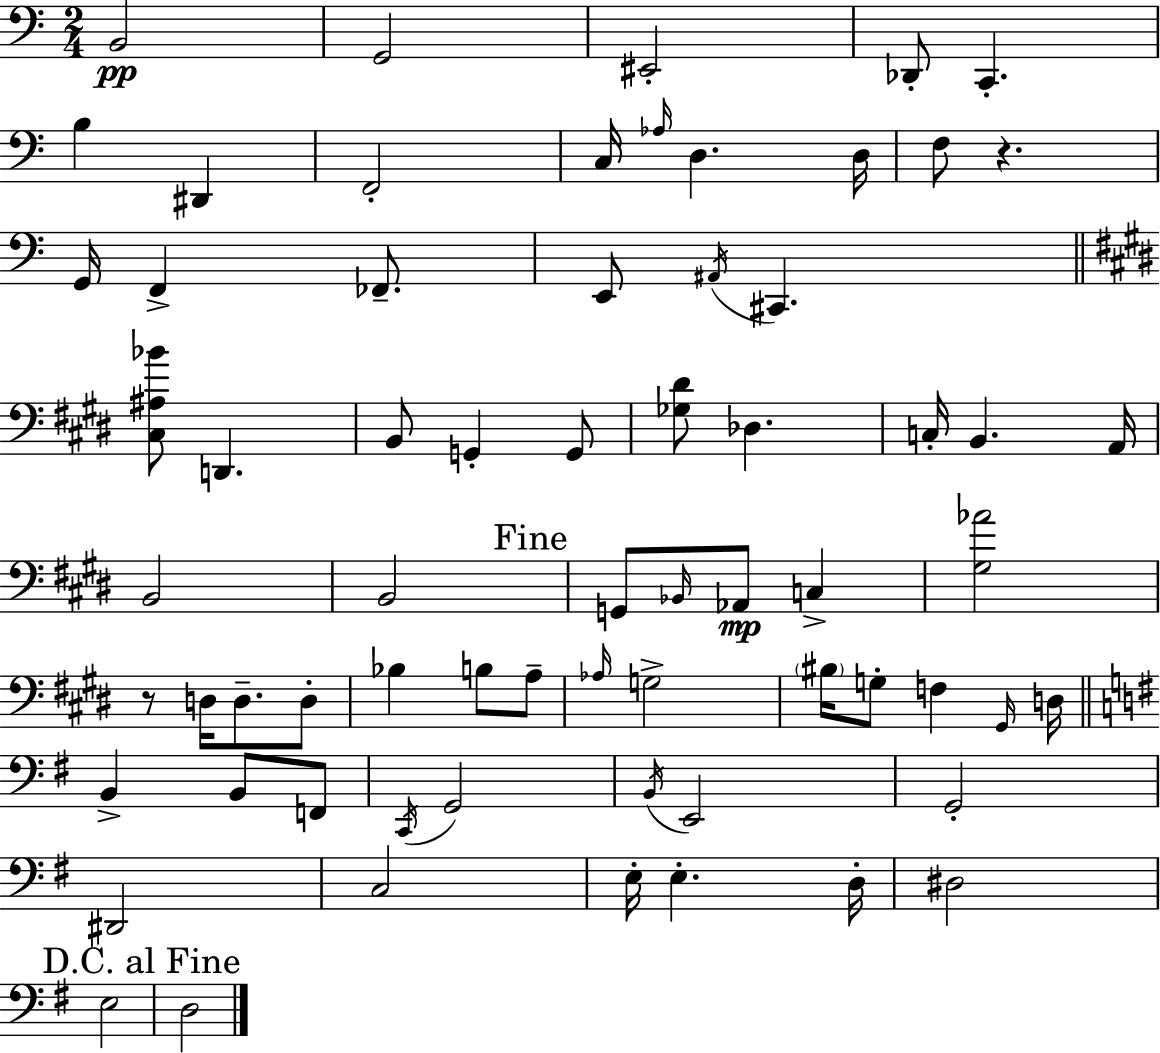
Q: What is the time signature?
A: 2/4